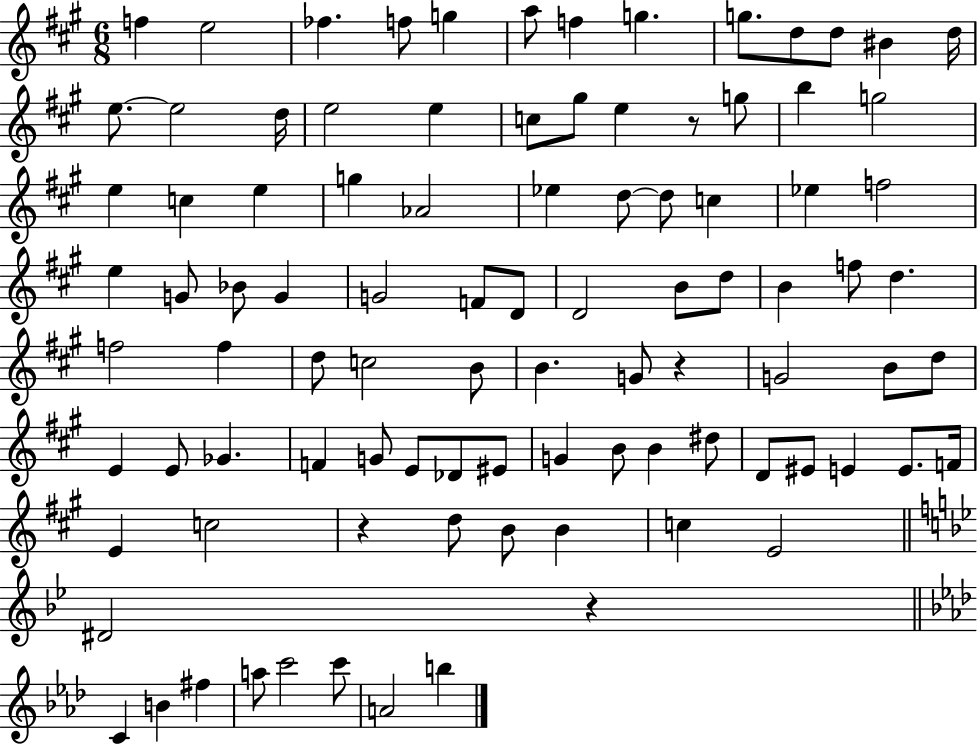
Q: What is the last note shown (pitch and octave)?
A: B5